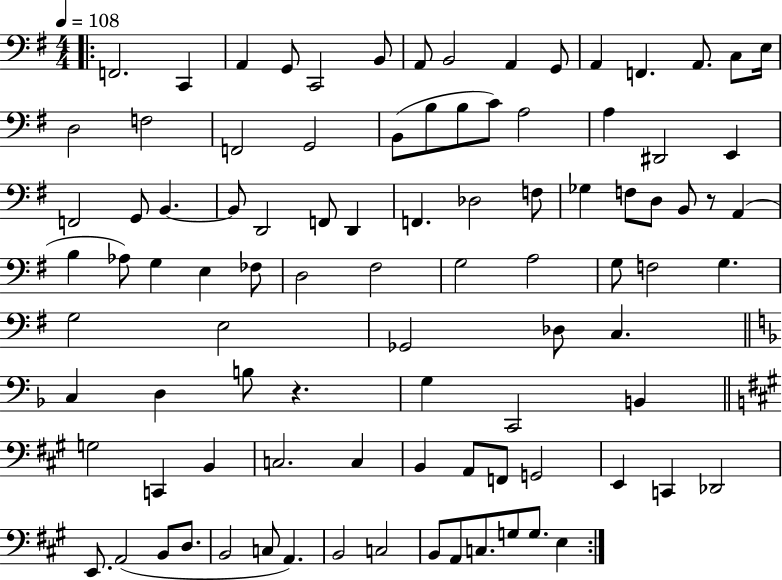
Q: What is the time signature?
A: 4/4